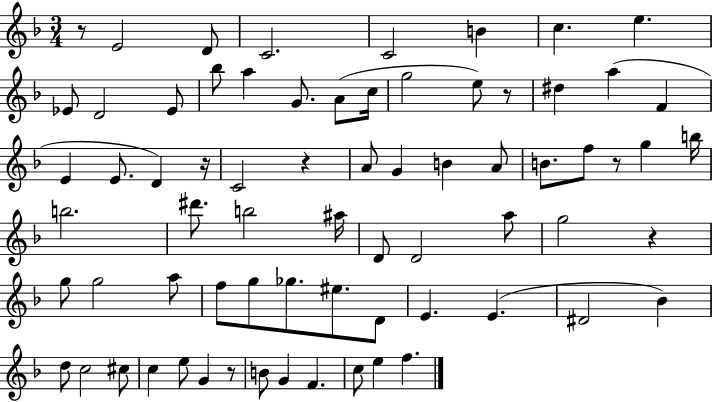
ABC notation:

X:1
T:
M:3/4
L:1/8
K:F
z E4 D | C6 | C4 =B2 | c3 e3 |
_E D4 _E | b a2 G3/2 (A c/2 | g4 e) z | ^d2 (a2 F2 |
E2 E3/2 D2) z/2 | C4 z2 | A G2 =B2 A | =B3/2 f z g2 =b/2 |
=b6 | ^d'3/2 =b4 ^a/2 | D D4 a | g4 z2 |
g g4 a | f g _g3/2 ^e3/2 D | E3 (E3 | ^D4 B2) |
d c4 ^c | c2 e G2 z | =B G2 F3 | c e2 f3 |]